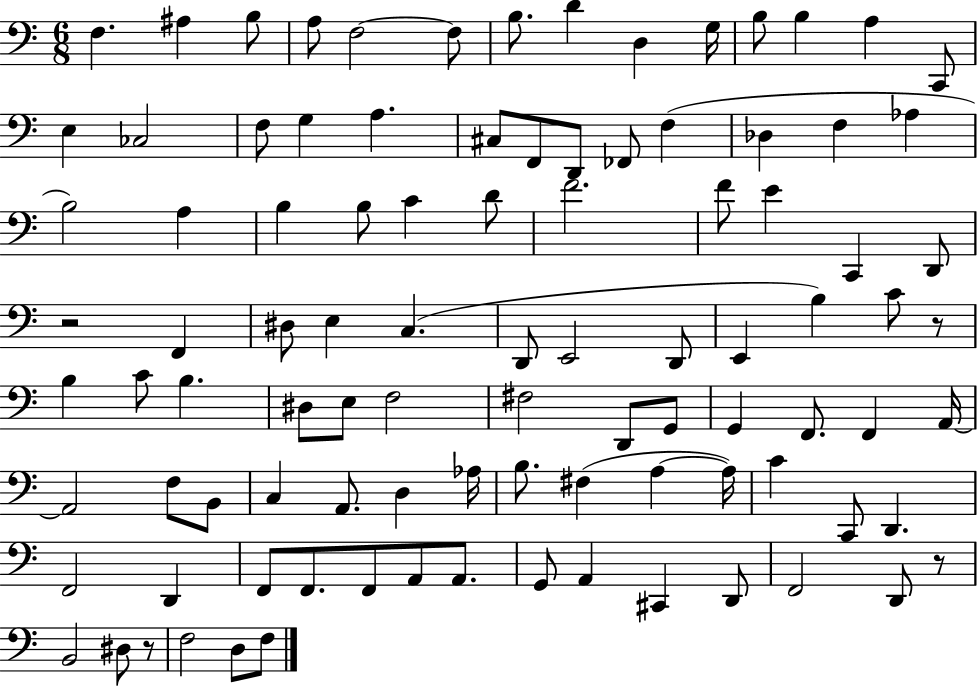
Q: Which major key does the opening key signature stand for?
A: C major